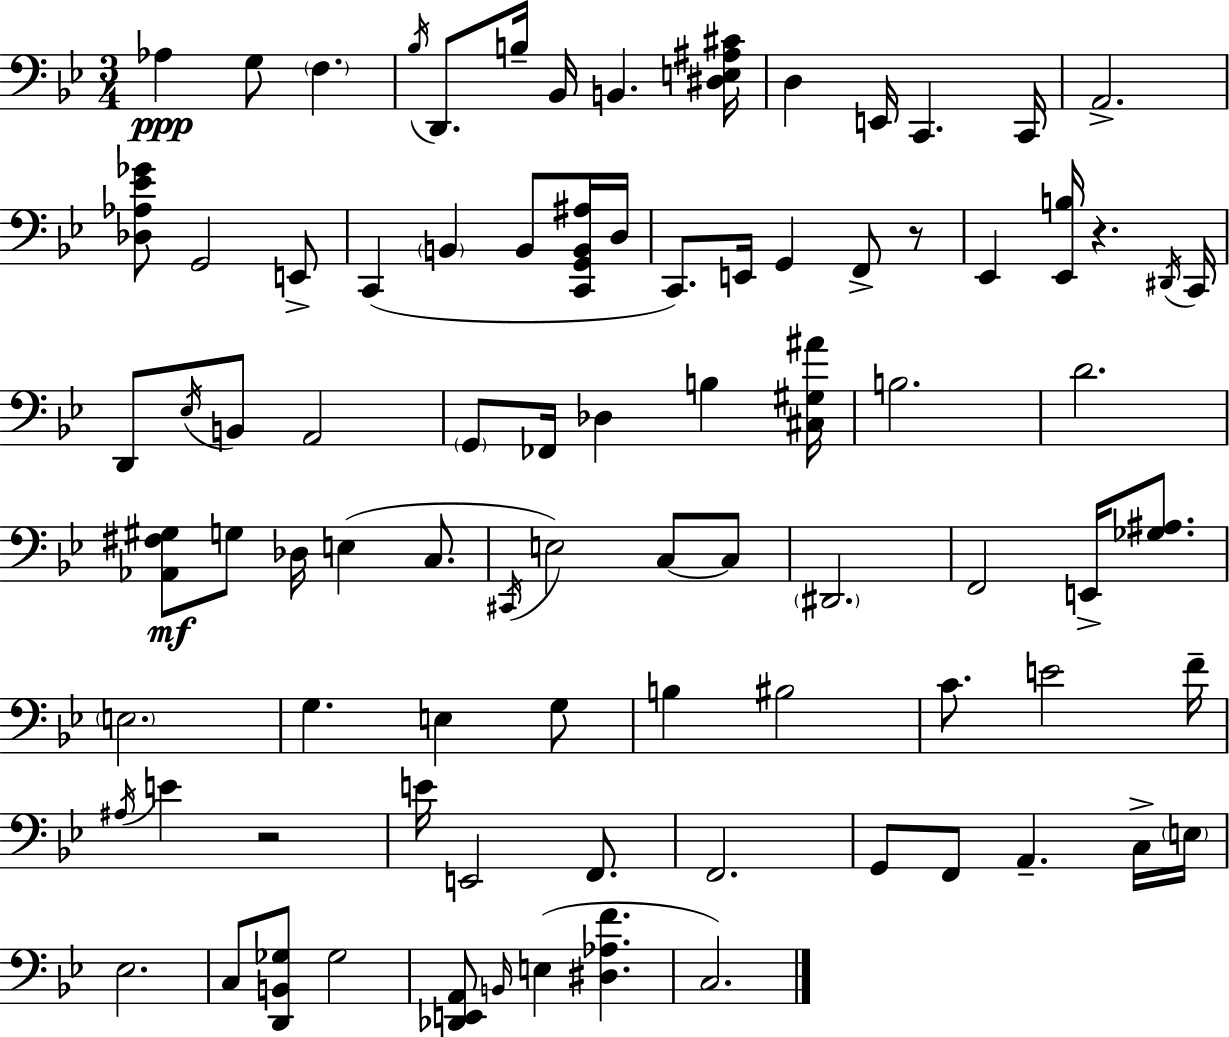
X:1
T:
M:3/4
L:1/8
K:Gm clef=bass
!ppp!_A,2 G, F,3 | {/B,/2} D,,3/2 !tenuto!=B,/2 _B,,/2 =B,,3 [^D,=E,^A,^C]/2 | D,2 =E,,/2 C,,3 C,,/2 | !accent!A,,6 |
[_D,_A,E_G] =G,,4 !accent!=E,, | (C,,2 =B,,2 =B,, [C,,G,,=B,,^A,]/2 D,/2 | C,,3/2) =E,,/2 G,,2 !accent!F,, z | E,,2 [E,,=B,]/2 z3 {/^D,,/2} C,,/2 |
D,, {/E,/2} =B,, A,,4 | G,, _F,,/2 _D,2 =B,2 [^C,^G,^A]/2 | =B,6 | D6 |
!mf![_A,,^F,^G,] =G, _D,/2 (=E,2 C,3/2 | {/^C,,/2} =E,4) =C,- =C, | ^D,,6 | F,,4 !accent!=E,,/2 [_G,^A,]3/2 |
=E,6 | G,3 =E,2 G, | =B,2 ^B,4 | C3/2 =E4 !tenuto!F/2 |
{/^A,/2} =E2 z4 | =E/2 =E,,4 F,,3/2 | F,,6 | G,, F,, !tenuto!A,,3 !accent!C,/2 =E,/2 |
E,6 | C, [D,,=B,,_G,] _G,4 | [_D,,=E,,A,,] {=B,,/2} (=E,2 [^D,_A,F]3 | C,6) |]